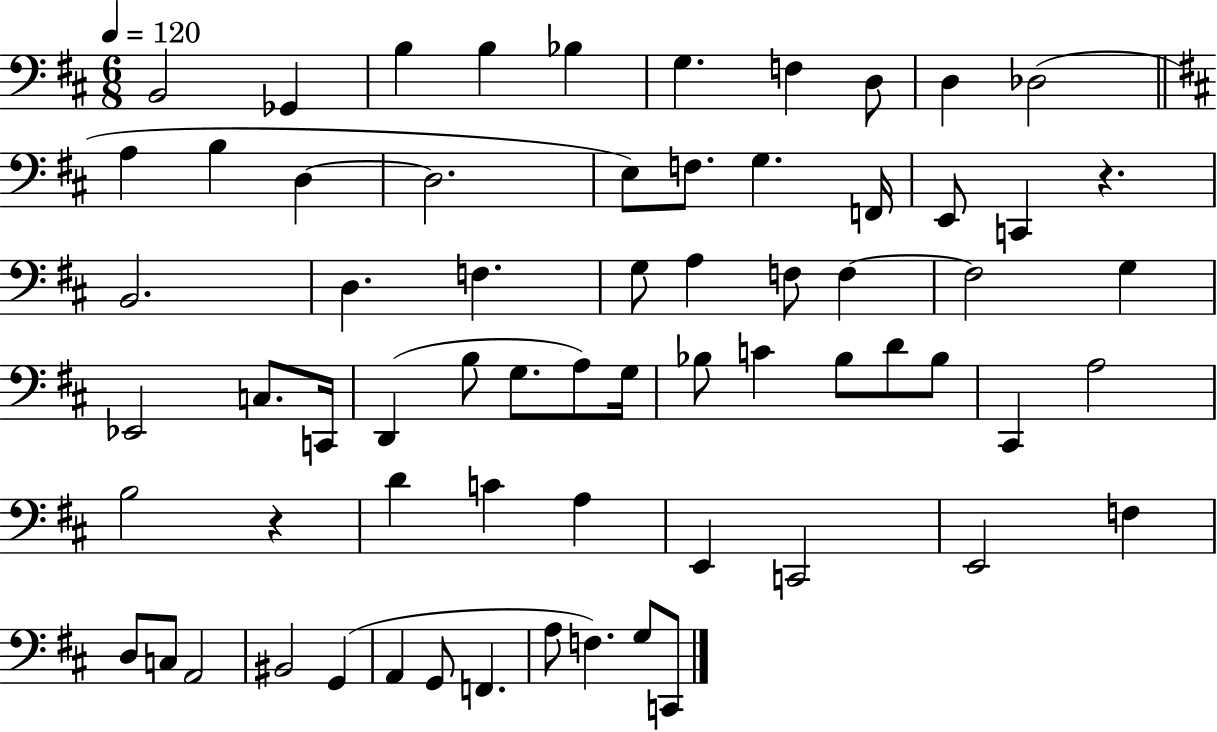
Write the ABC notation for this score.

X:1
T:
M:6/8
L:1/8
Q:1/4=120
K:D clef=bass
B,,4 _G,,2 | B,2 B,2 _B,2 | G,3 =F,2 D, | D,2 (_D,4 ||
K:Bm clef=bass
A,2 B,2 D,2- | D,6 | E,) =F,3/2 G,3 =F,,/2 | E,, =C,,2 z3 |
B,,6 | D,3 =F,3 | G, A,2 =F, =F,2- | =F,4 G,2 |
_E,,4 =C,3/2 =C,,/2 | (D,,2 B, G,3/2 A,) G,/2 | _B, =C2 _B, D _B, | C,,2 A,4 |
B,4 z2 | D2 =C2 A,2 | E,,2 =C,,4 | E,,4 =F,2 |
D, =C, A,,4 | ^B,,4 (G,,2 | A,,2 G,, =F,,3 | A, =F,3) G, =C,, |]